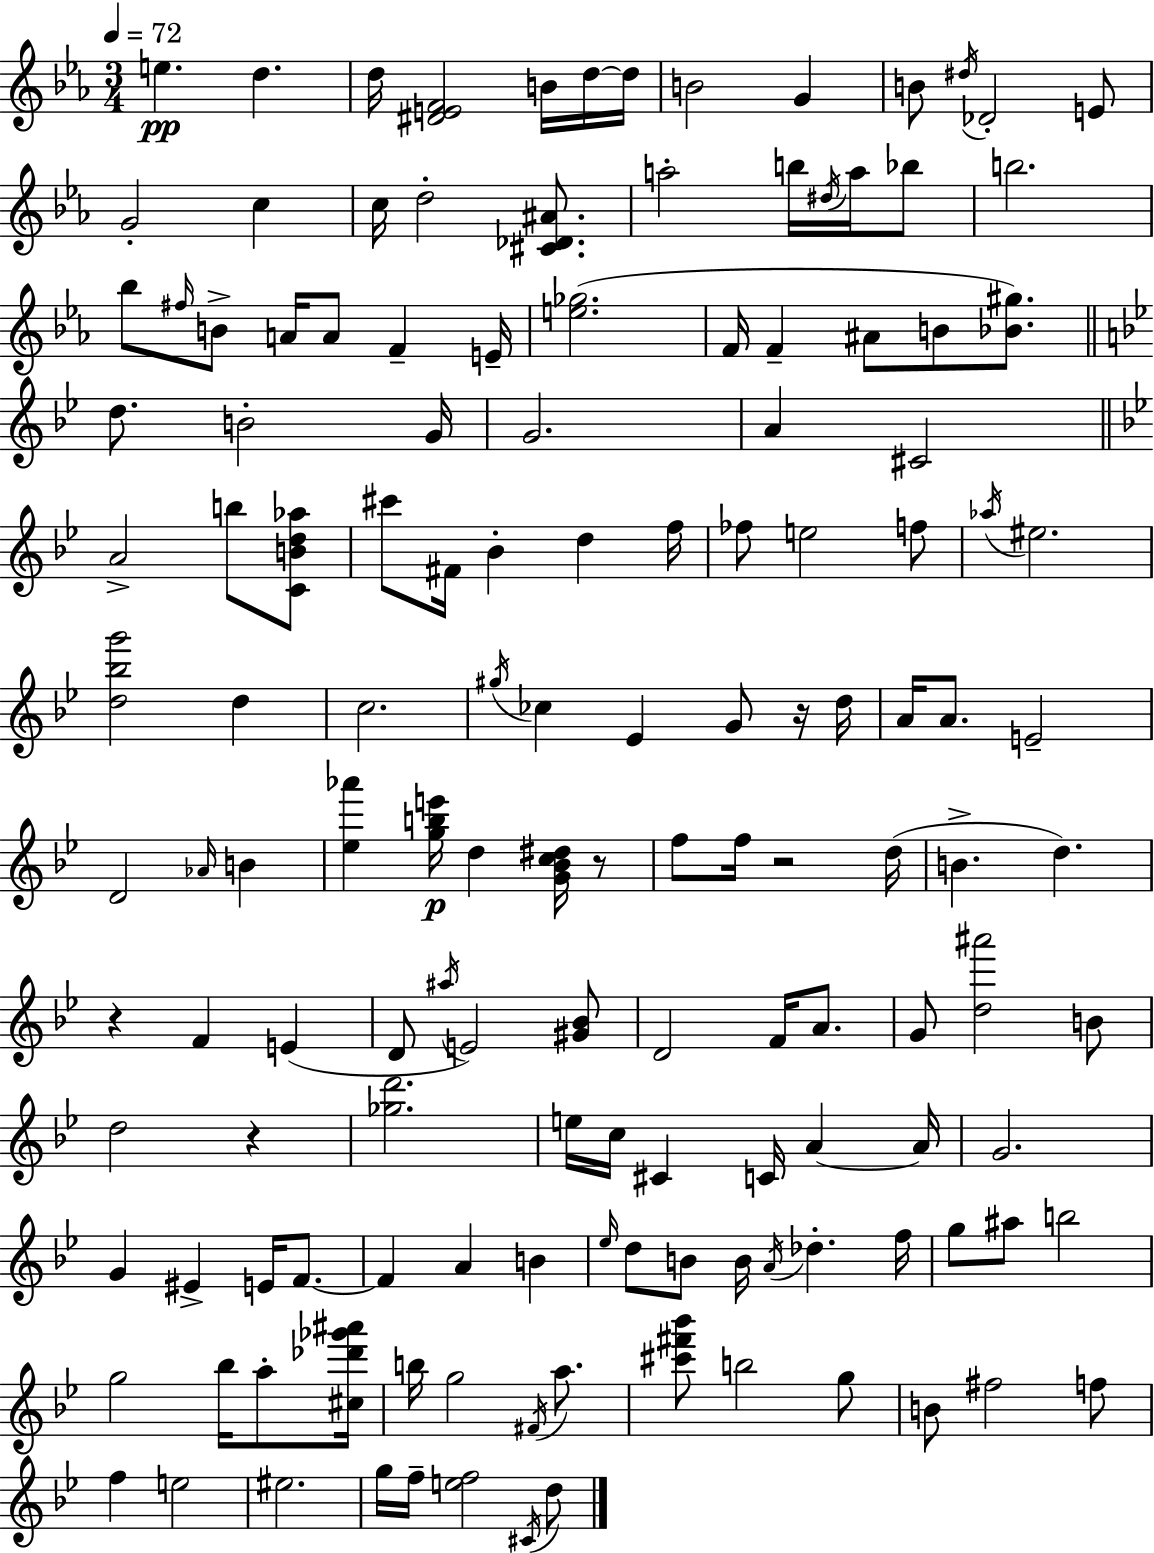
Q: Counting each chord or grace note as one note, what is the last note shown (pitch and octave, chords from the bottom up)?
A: D5